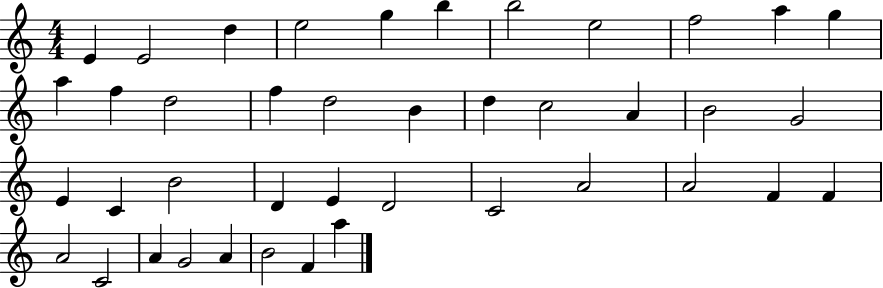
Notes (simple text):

E4/q E4/h D5/q E5/h G5/q B5/q B5/h E5/h F5/h A5/q G5/q A5/q F5/q D5/h F5/q D5/h B4/q D5/q C5/h A4/q B4/h G4/h E4/q C4/q B4/h D4/q E4/q D4/h C4/h A4/h A4/h F4/q F4/q A4/h C4/h A4/q G4/h A4/q B4/h F4/q A5/q